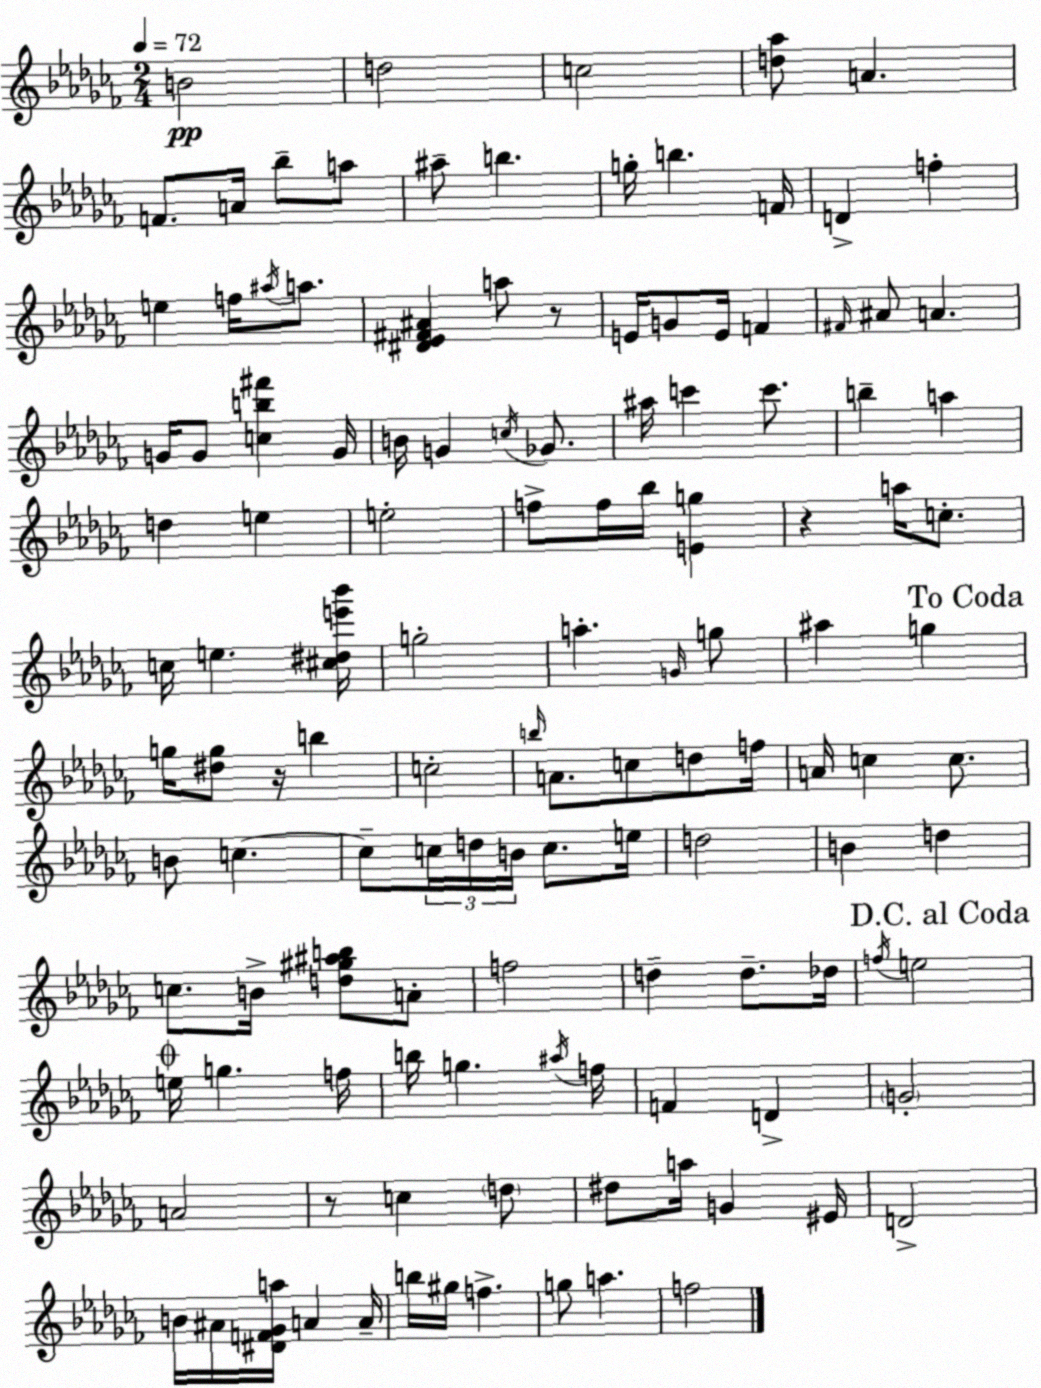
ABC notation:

X:1
T:
M:2/4
L:1/8
Q:1/4=72
K:Abm
!pp!=B4 | =d4 | =c4 | [=da] =A3 |
=F3/2 =A/2 !tenuto!b =a | !tenuto!^a =b3 | .=g/2 =b3 =F/2 | !accent!=D2 .=f2 |
=e2 =f/2 {/^a/2} =a3/2 | [^DE^F^A]2 =a z | =E/2 =G =E/2 =F2 | {^F/2} ^A =A3 |
=G/2 =G [=c=b^f']2 =G/2 | =B/2 =G2 {/=c/2} _G3/2 | ^a/2 =c'2 =c'3/2 | !tenuto!=b2 =a2 |
=d2 =e2 | .=e4 | !accent!=f =f/2 b/2 [=E=g]2 | z2 =a/2 .=c3/2 |
=c/2 =e3 [^c^d=e'b']/2 | .=g4 | .=a3 {=G/2} =g | ^a2 =g2 "^To Coda"|
=g/2 [^d=g] z/2 =b2 | .=c4 | {=b/2} =A3/2 =c =d =f/2 | =A/2 =c2 =c3/2 |
=B =c3- | !tenuto!=c (3=c/2 =d/2 =B/2 =c3/2 =e/2 | =d4 | =B2 =d2 |
=c3/2 !accent!=B/2 [=d^g^a=b] .=A | =f4 | !tenuto!=d2 !tenuto!=d3/2 _d/2 | {/=f/2} =e4 "^D.C. al Coda"|
!coda!=e/2 =g3 =f/2 | =b/2 =g3 {/^a/2} =f/2 | =F2 !accent!=D2 | .=G4 |
=A4 | z =c2 =d | ^d =a/2 =G2 ^E/2 | !accent!=D4 |
=B/2 ^A/2 [^D=FG=a]/2 =A2 !tenuto!=A/2 | =b/2 ^g/2 !accent!=f3 | =g =a3 | =f4 |]